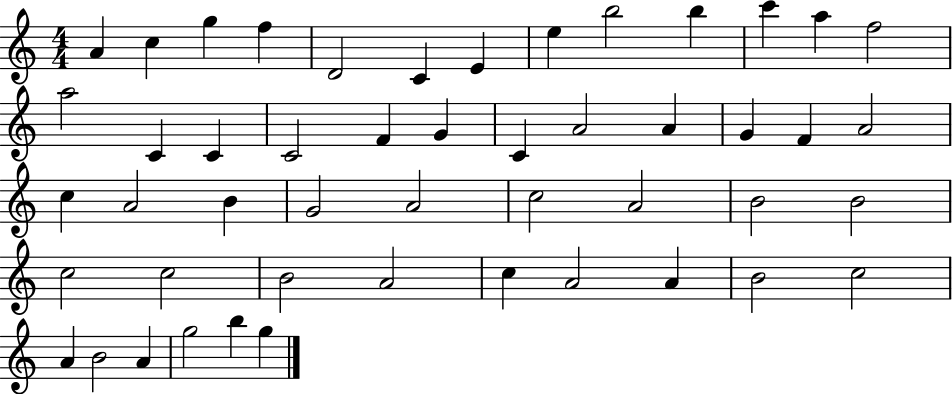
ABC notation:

X:1
T:
M:4/4
L:1/8
K:C
A2 c2 g2 f2 | D4 C2 E2 | e2 b4 b2 | c'2 a2 f4 |
a4 C2 C2 | C4 F2 G2 | C2 A4 A2 | G2 F2 A4 |
c2 A4 B2 | G4 A4 | c4 A4 | B4 B4 |
c4 c4 | B4 A4 | c2 A4 A2 | B4 c4 |
A2 B4 A2 | g4 b2 g2 |]